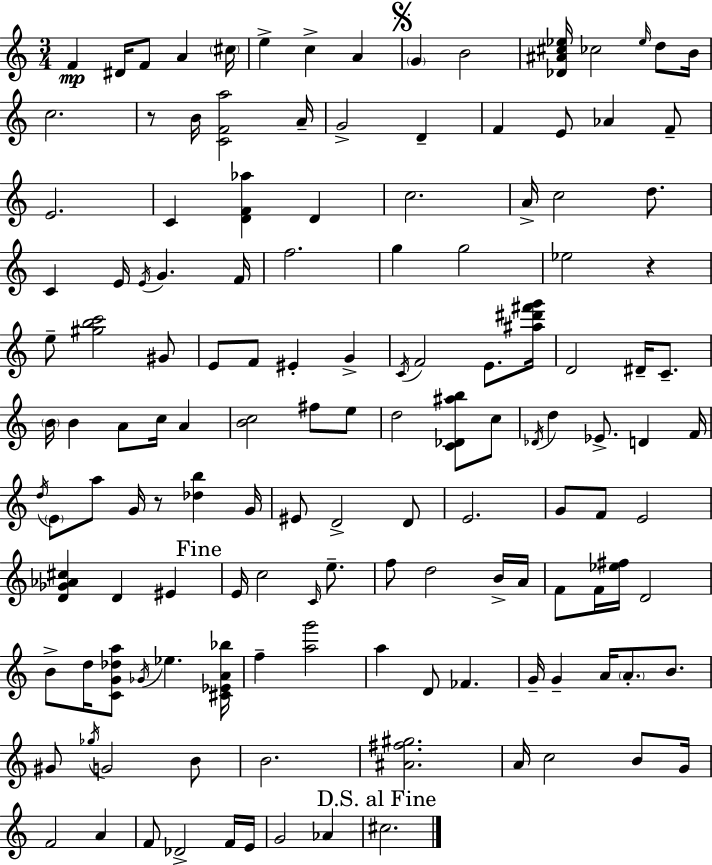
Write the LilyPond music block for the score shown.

{
  \clef treble
  \numericTimeSignature
  \time 3/4
  \key a \minor
  f'4\mp dis'16 f'8 a'4 \parenthesize cis''16 | e''4-> c''4-> a'4 | \mark \markup { \musicglyph "scripts.segno" } \parenthesize g'4 b'2 | <des' ais' cis'' ees''>16 ces''2 \grace { ees''16 } d''8 b'16 | \break c''2. | r8 b'16 <c' f' a''>2 a'16-- | g'2-> d'4-- | f'4 e'8 aes'4 f'8-- | \break e'2. | c'4 <d' f' aes''>4 d'4 | c''2. | a'16-> c''2 d''8. | \break c'4 e'16 \acciaccatura { e'16 } g'4. f'16 | f''2. | g''4 g''2 | ees''2 r4 | \break e''8-- <gis'' b'' c'''>2 gis'8 | e'8 f'8 eis'4-. g'4-> | \acciaccatura { c'16 } f'2 e'8. <ais'' dis''' fis''' g'''>16 | d'2 dis'16-- c'8.-- | \break \parenthesize b'16 b'4 a'8 c''16 a'4 | <b' c''>2 fis''8 e''8 | d''2 <c' des' ais'' b''>8 c''8 | \acciaccatura { des'16 } d''4 ees'8.-> d'4 f'16 | \break \acciaccatura { d''16 } \parenthesize e'8 a''8 g'16 r8 <des'' b''>4 g'16 | eis'8 d'2-> d'8 | e'2. | g'8 f'8 e'2 | \break <d' ges' aes' cis''>4 d'4 eis'4 | \once \override Score.RehearsalMark.break-visibility = #begin-of-line-invisible \once \override Score.RehearsalMark.self-alignment-X = #RIGHT \mark "Fine" e'16 c''2 \grace { c'16 } e''8.-- | f''8 d''2 b'16-> a'16 | f'8 f'16 <ees'' fis''>16 d'2 | \break b'8-> d''16 <c' g' des'' a''>8 \acciaccatura { ges'16 } ees''4. <cis' ees' a' bes''>16 | f''4-- <a'' g'''>2 | a''4 d'8 fes'4. | g'16-- g'4-- a'16 \parenthesize a'8.-. b'8. | \break gis'8 \acciaccatura { ges''16 } g'2 b'8 | b'2. | <ais' fis'' gis''>2. | a'16 c''2 b'8 g'16 | \break f'2 a'4 | f'8 des'2-> f'16 e'16 | g'2 aes'4 | cis''2. | \break \once \override Score.RehearsalMark.break-visibility = #begin-of-line-invisible \once \override Score.RehearsalMark.self-alignment-X = #RIGHT \mark "D.S. al Fine" \bar "|."
}